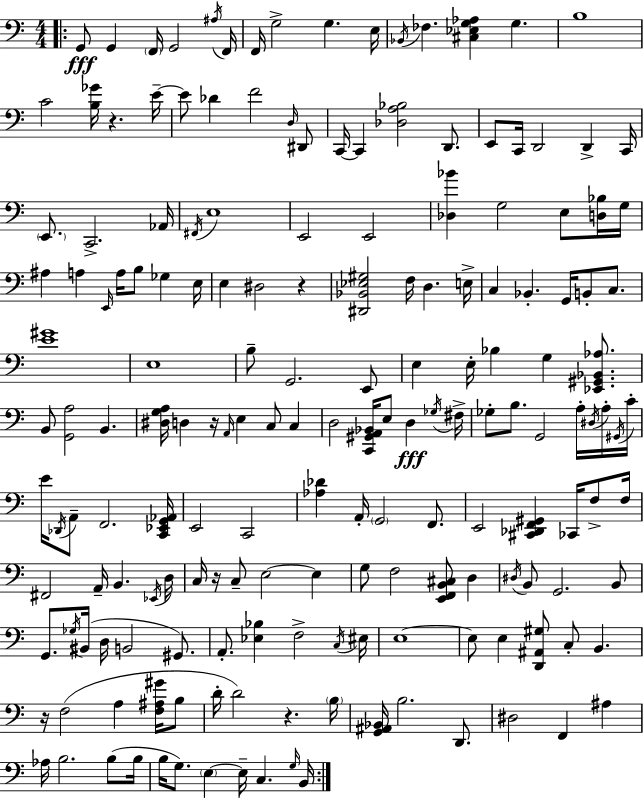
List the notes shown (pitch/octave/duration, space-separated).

G2/e G2/q F2/s G2/h {A#3/s} F2/s F2/s G3/h G3/q. E3/s {Bb2/s} Fb3/q. [C#3,Eb3,G3,Ab3]/q G3/q. B3/w C4/h [B3,Gb4]/s R/q. E4/s E4/e Db4/q F4/h {D3/s} D#2/e C2/s C2/q [Db3,A3,Bb3]/h D2/e. E2/e C2/s D2/h D2/q C2/s E2/e. C2/h. Ab2/s {F#2/s} E3/w E2/h E2/h [Db3,Bb4]/q G3/h E3/e [D3,Bb3]/s G3/s A#3/q A3/q {E2/s} A3/s B3/e Gb3/q E3/s E3/q D#3/h R/q [D#2,Bb2,Eb3,G#3]/h F3/s D3/q. E3/s C3/q Bb2/q. G2/s B2/e C3/e. [E4,G#4]/w E3/w B3/e G2/h. E2/e E3/q E3/s Bb3/q G3/q [Eb2,G#2,Bb2,Ab3]/e. B2/e [G2,A3]/h B2/q. [D#3,G3,A3]/s D3/q R/s {A2/s} E3/q C3/e C3/q D3/h [C2,G#2,A2,Bb2]/s E3/e D3/q {Gb3/s} F#3/s Gb3/e B3/e. G2/h A3/s {D#3/s} A3/s {G#2/s} C4/s E4/s {Db2/s} A2/e F2/h. [C2,Eb2,G2,Ab2]/s E2/h C2/h [Ab3,Db4]/q A2/s G2/h F2/e. E2/h [C#2,Db2,F2,G#2]/q Cb2/s F3/e F3/s F#2/h A2/s B2/q. {Eb2/s} D3/s C3/s R/s C3/e E3/h E3/q G3/e F3/h [E2,F2,B2,C#3]/e D3/q {D#3/s} B2/e G2/h. B2/e G2/e. {Gb3/s} B#2/s D3/s B2/h G#2/e. A2/e. [Eb3,Bb3]/q F3/h {C3/s} E#3/s E3/w E3/e E3/q [D2,A#2,G#3]/e C3/e B2/q. R/s F3/h A3/q [F3,A#3,G#4]/s B3/e D4/s D4/h R/q. B3/s [G2,A#2,Bb2]/s B3/h. D2/e. D#3/h F2/q A#3/q Ab3/s B3/h. B3/e B3/s B3/s G3/e. E3/q E3/s C3/q. {G3/s} B2/s